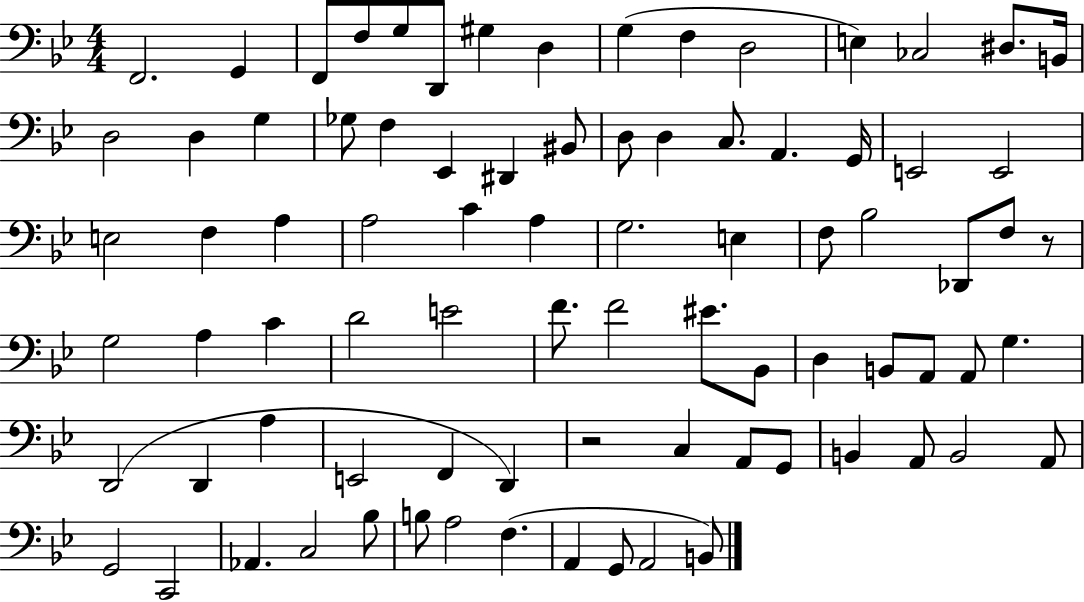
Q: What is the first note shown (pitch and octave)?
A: F2